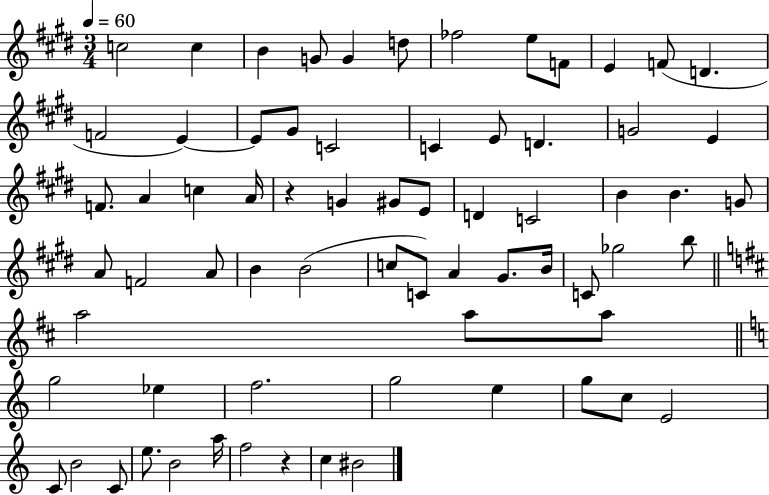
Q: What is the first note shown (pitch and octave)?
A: C5